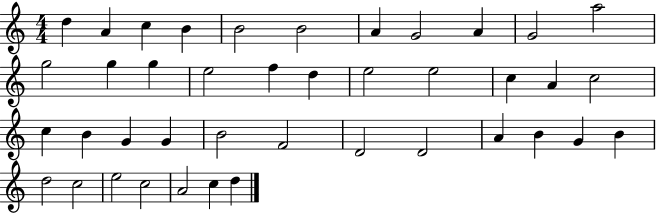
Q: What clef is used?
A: treble